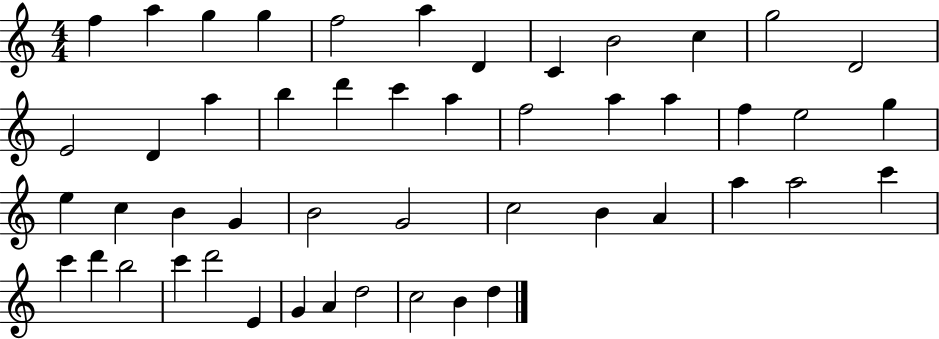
X:1
T:
M:4/4
L:1/8
K:C
f2 a2 g2 g2 | f4 a2 D2 | C2 B4 c2 | g4 D4 |
E4 D2 a2 | b2 d'2 c'2 a2 | f4 a2 a2 | f2 e4 g2 |
e2 c2 B2 G2 | B4 G4 | c4 B2 A2 | a2 a4 c'2 |
c'2 d'2 b4 | c'2 d'4 E2 | G2 A2 d4 | c4 B2 d2 |]